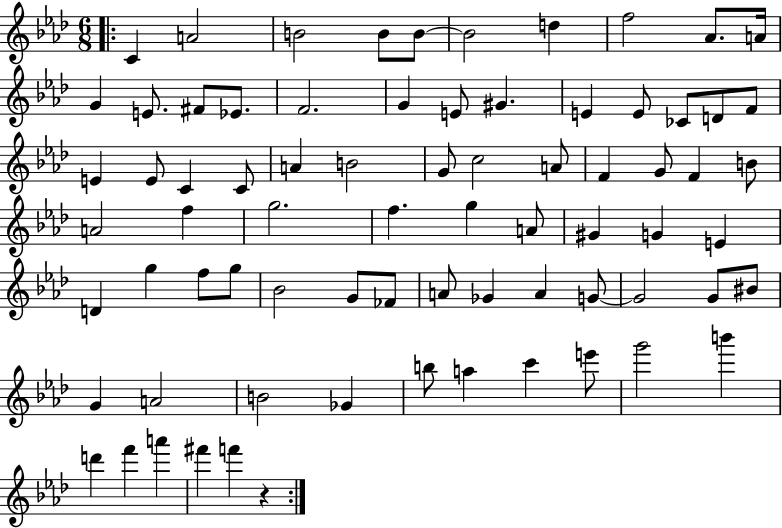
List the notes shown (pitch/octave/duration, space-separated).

C4/q A4/h B4/h B4/e B4/e B4/h D5/q F5/h Ab4/e. A4/s G4/q E4/e. F#4/e Eb4/e. F4/h. G4/q E4/e G#4/q. E4/q E4/e Cb4/e D4/e F4/e E4/q E4/e C4/q C4/e A4/q B4/h G4/e C5/h A4/e F4/q G4/e F4/q B4/e A4/h F5/q G5/h. F5/q. G5/q A4/e G#4/q G4/q E4/q D4/q G5/q F5/e G5/e Bb4/h G4/e Fb4/e A4/e Gb4/q A4/q G4/e G4/h G4/e B#4/e G4/q A4/h B4/h Gb4/q B5/e A5/q C6/q E6/e G6/h B6/q D6/q F6/q A6/q F#6/q F6/q R/q